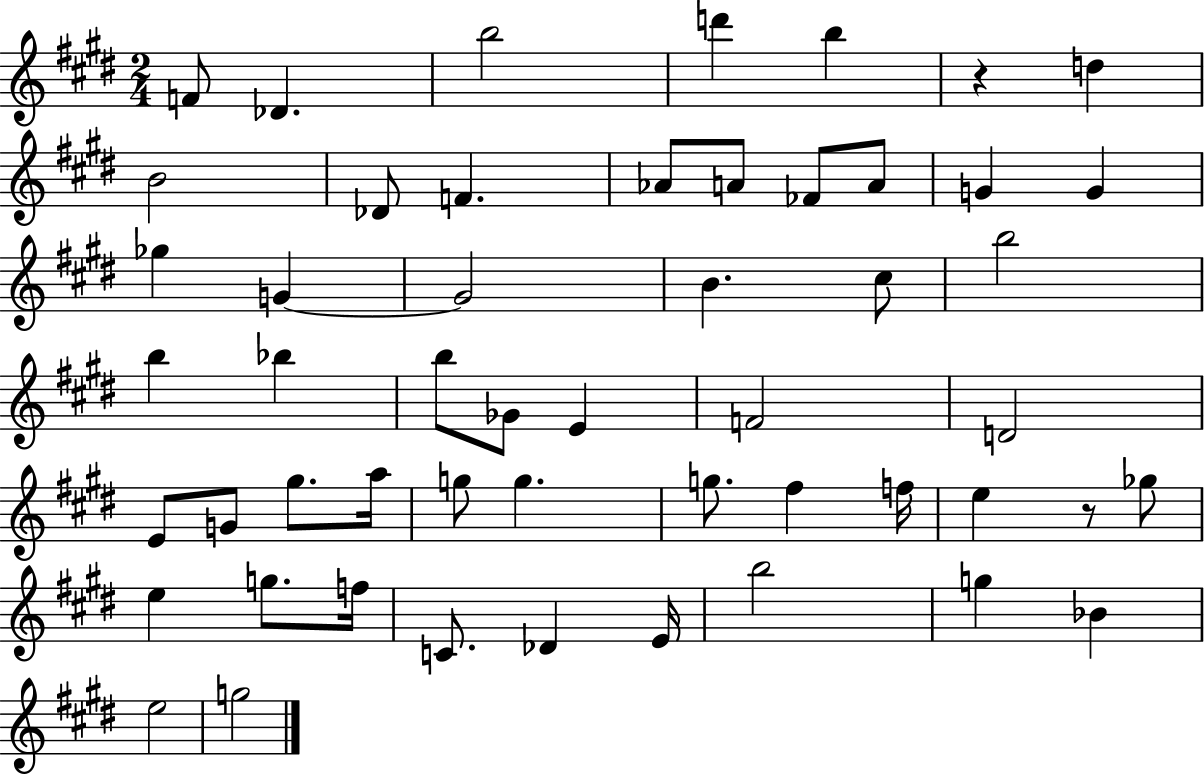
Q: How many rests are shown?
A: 2